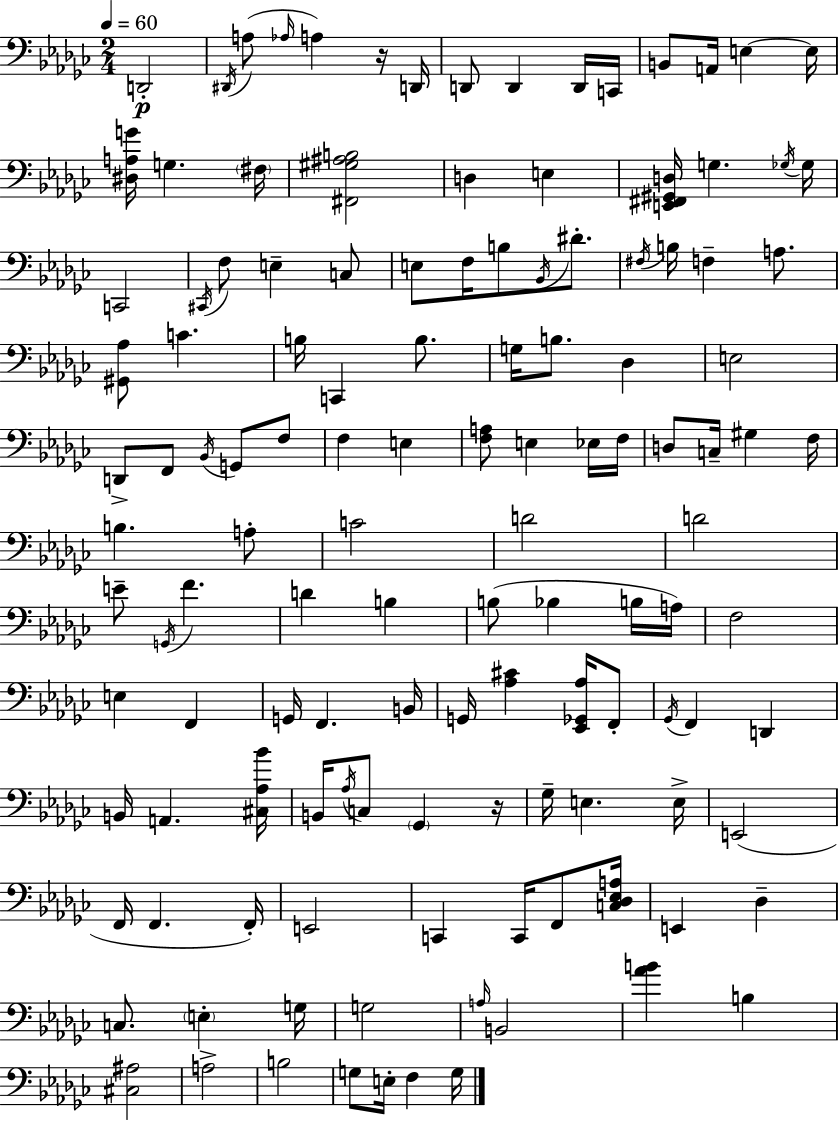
X:1
T:
M:2/4
L:1/8
Q:1/4=60
K:Ebm clef=bass
!p!.=D,,4 | {/^D,,/2} (=A, {_A,/2} =A,2) z/2 =D,,/2 | =D,, =D,,2 =D,,/2 =C,,/2 | =B,, =A,,/2 =E,2- =E,/2 |
[^D,=A,=G]/2 =G,3 ^F,/2 | [^F,,^G,^A,=B,]4 | =D,2 =E,2 | [=E,,^F,,^G,,=D,]/2 =G,3 {/_G,/2} _G,/2 |
=C,,4 | {/^C,,/2} F, !tenuto!=E,2 =C, | =E, F,/2 =B, {/_B,,/2} .^D3/2 | {/^F,/2} =B,/2 !tenuto!=F,2 =A,3/2 |
[^G,,A,] =C3 | =B,/2 =C,,2 =B,3/2 | =G,/2 =B,3/2 D,2 | =E,4 |
!accent!=D,, F,, {/B,,/2} =G,, F, | F,2 =E,2 | [F,=A,] =E,2 _E,/2 F,/2 | =D, !tenuto!=C,/2 ^G,2 F,/2 |
=B,3 .=A, | =C4 | =D4 | =D4 |
!tenuto!=E {/=G,,/2} F3 | =D2 =B,2 | (=B, _B,2 =B,/2 =A,/2) | F,4 |
=E,2 F,,2 | =G,,/2 F,,3 =B,,/2 | =G,,/2 [A,^C]2 [E,,_G,,A,]/2 .F,, | {/G,,/2} F,,2 =D,,2 |
=B,,/2 =A,,3 [^C,_A,_B]/2 | =B,,/2 {/A,/2} =C, G,,2 z/2 | !tenuto!G,/2 =E,3 !accent!=E,/2 | (=E,,4 |
F,,/2 F,,3 .F,,/2) | =E,,4 | =C,,2 =C,,/2 F,, [=C,D,E,=A,]/2 | =E,,2 !tenuto!D,2 |
=C,3/2 .=E,2 =G,/2 | =G,4 | {=A,/2} =B,,4 | [A=B]2 =B,2 |
[^C,^A,]4 | !accent!=A,4 | =B,4 | =G, .=E,/2 F,2 =G,/2 |]